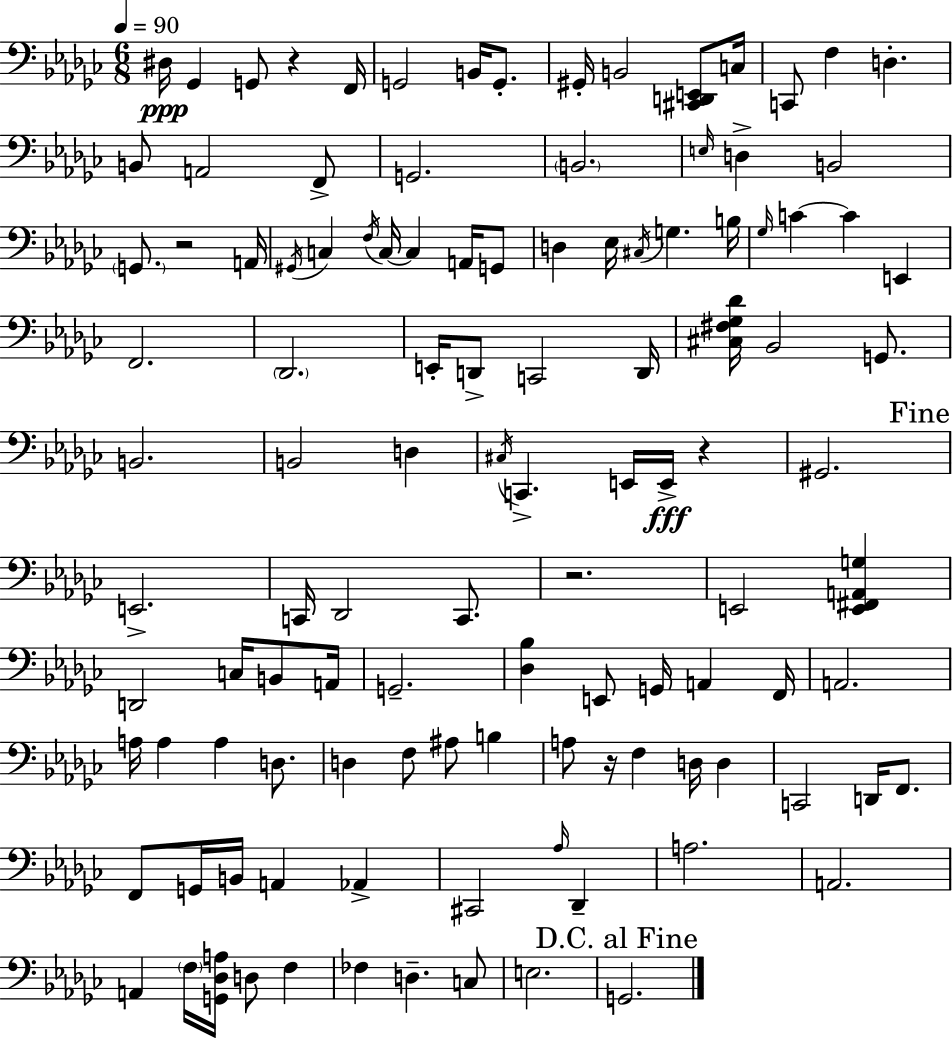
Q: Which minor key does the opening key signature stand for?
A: Eb minor